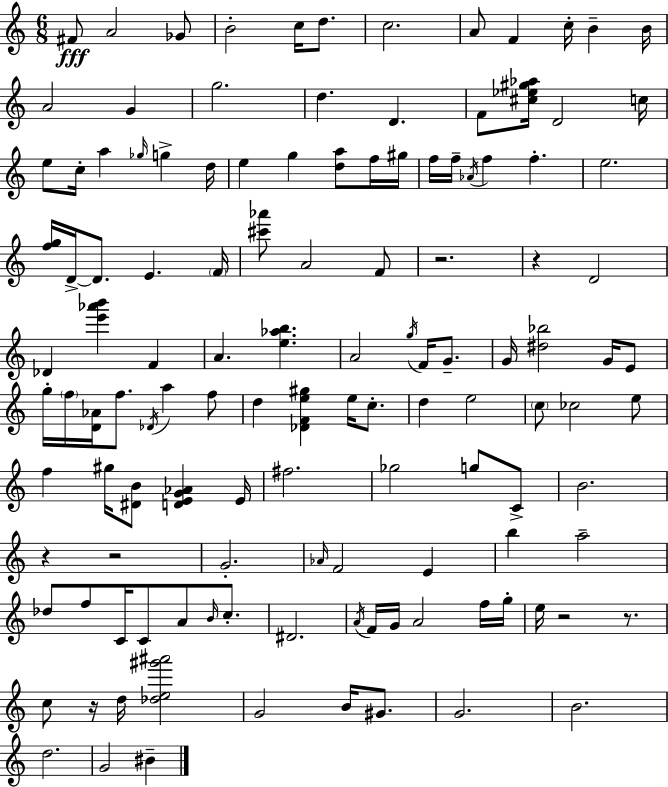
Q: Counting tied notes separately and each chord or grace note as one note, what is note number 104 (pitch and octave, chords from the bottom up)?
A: A4